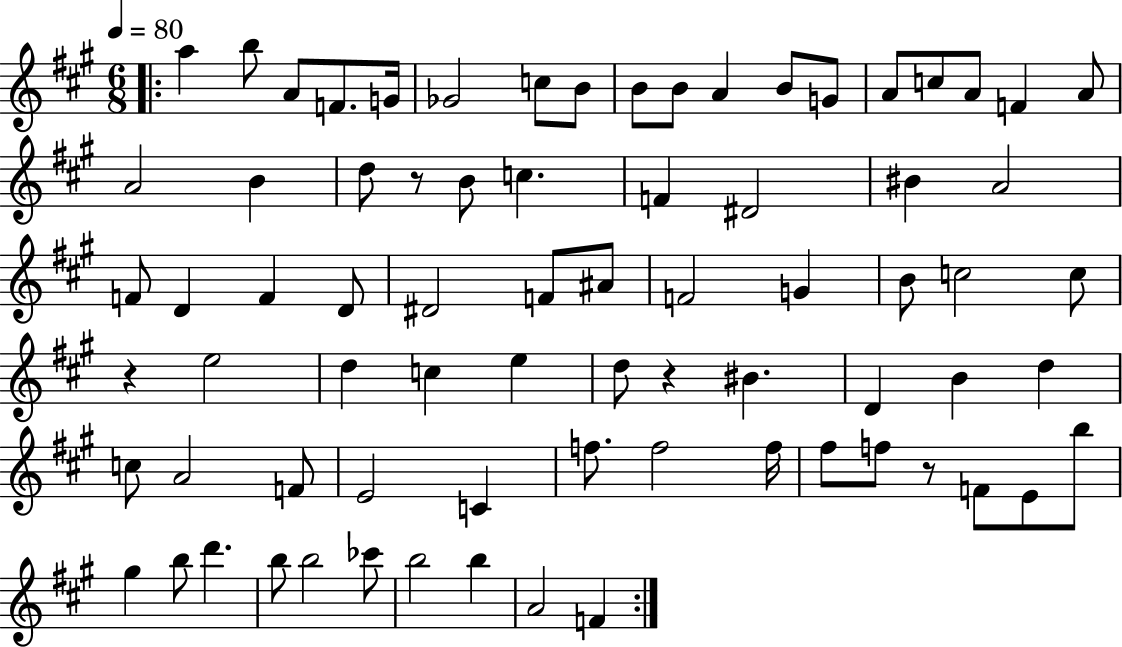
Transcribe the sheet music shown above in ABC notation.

X:1
T:
M:6/8
L:1/8
Q:1/4=80
K:A
|: a2 b A =F3/2 =G/2 | _G4 =c B | B B A2 B =G | A =c A =F2 A |
A4 B2 | d z B =c3 | =F2 ^D4 | ^B2 A4 |
=F D2 =F2 D | ^D4 =F ^A | =F4 =G2 | B =c4 =c |
z2 e4 | d2 =c2 e2 | d z2 ^B3 | D2 B2 d2 |
=c A4 =F | E4 =C2 | =f3/2 =f4 =f/2 | f =f z =F E b |
g2 b d'3 | b b4 _c' | b4 b2 | A4 =F2 :|